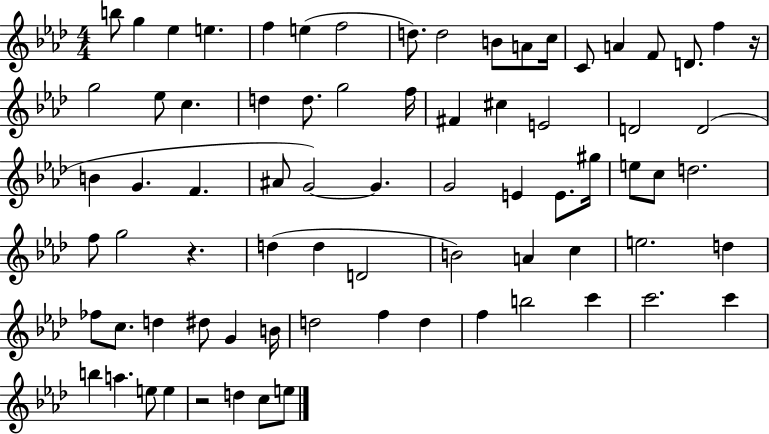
X:1
T:
M:4/4
L:1/8
K:Ab
=b g2 e2 =e3 | f2 (=e2 f4 | =d3/2) =d4 =B =A c/2 | C =A2 F =D3/2 f2 z/2 |
g4 e c3 | =d2 =d3/2 g4 f/2 | ^F2 ^c2 =E4 | =D4 (=D4 |
=B2 G3 F3 | ^A G4-) G3 | G4 =E2 =E3/2 ^g/2 | =e c =d6 |
f g4 z3 | (=d2 =d2 =D4 | =B4) =A2 c2 | =e6 =d2 |
_f c3/2 =d2 ^d G2 =B/2 | =d4 f2 =d2 | f2 =b4 c'2 | c'6 c'2 |
=b2 =a3 =e =e2 | z4 =d2 c =e |]